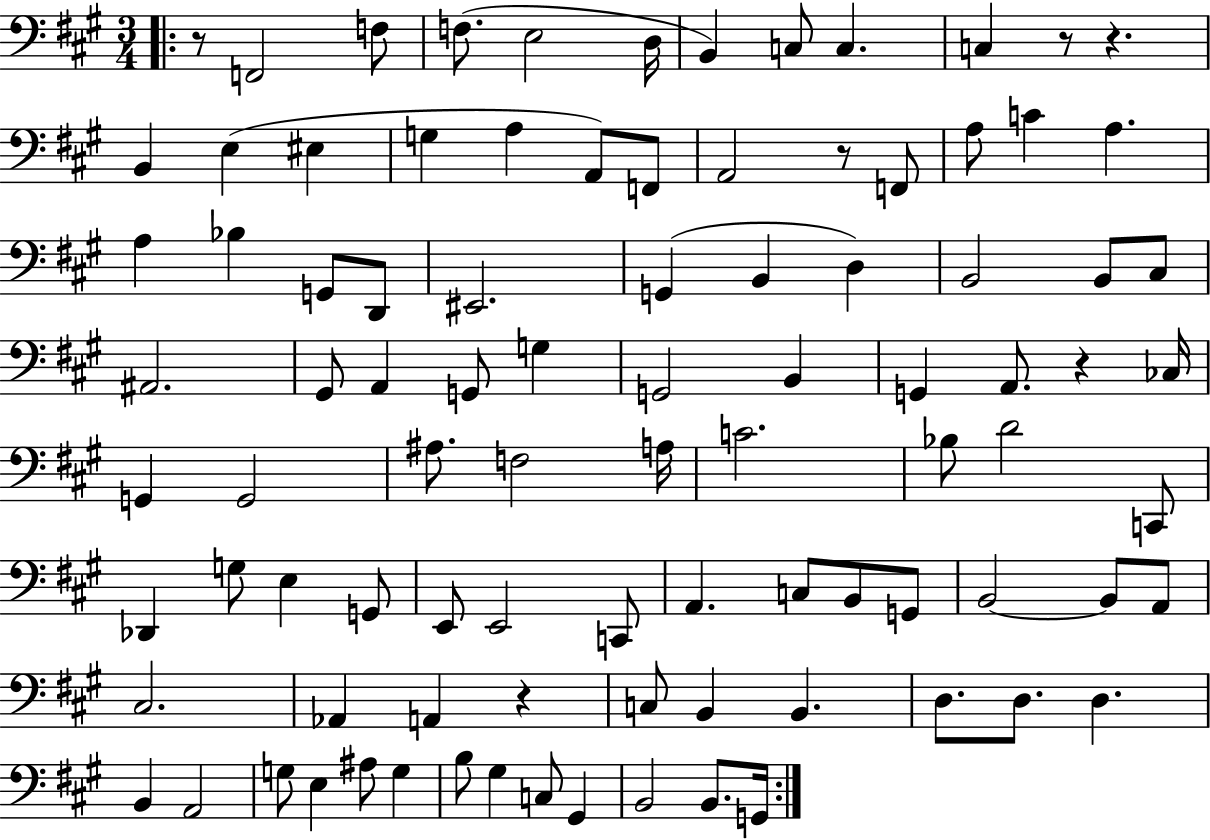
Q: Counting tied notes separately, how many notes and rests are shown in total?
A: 93